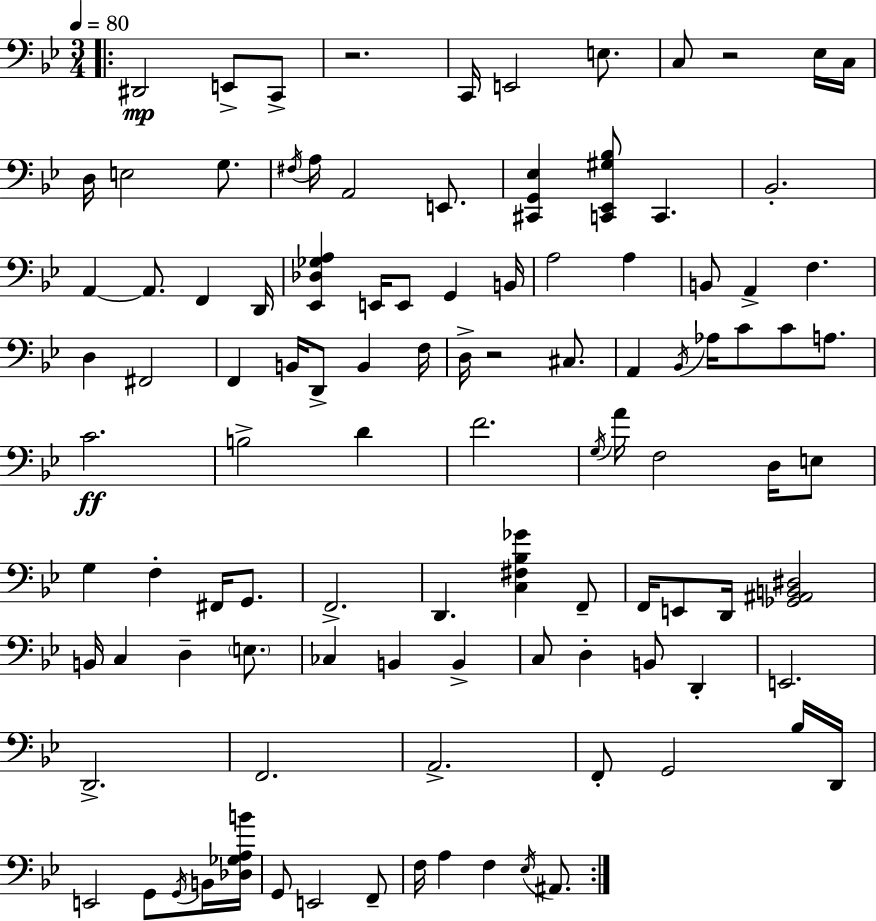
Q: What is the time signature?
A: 3/4